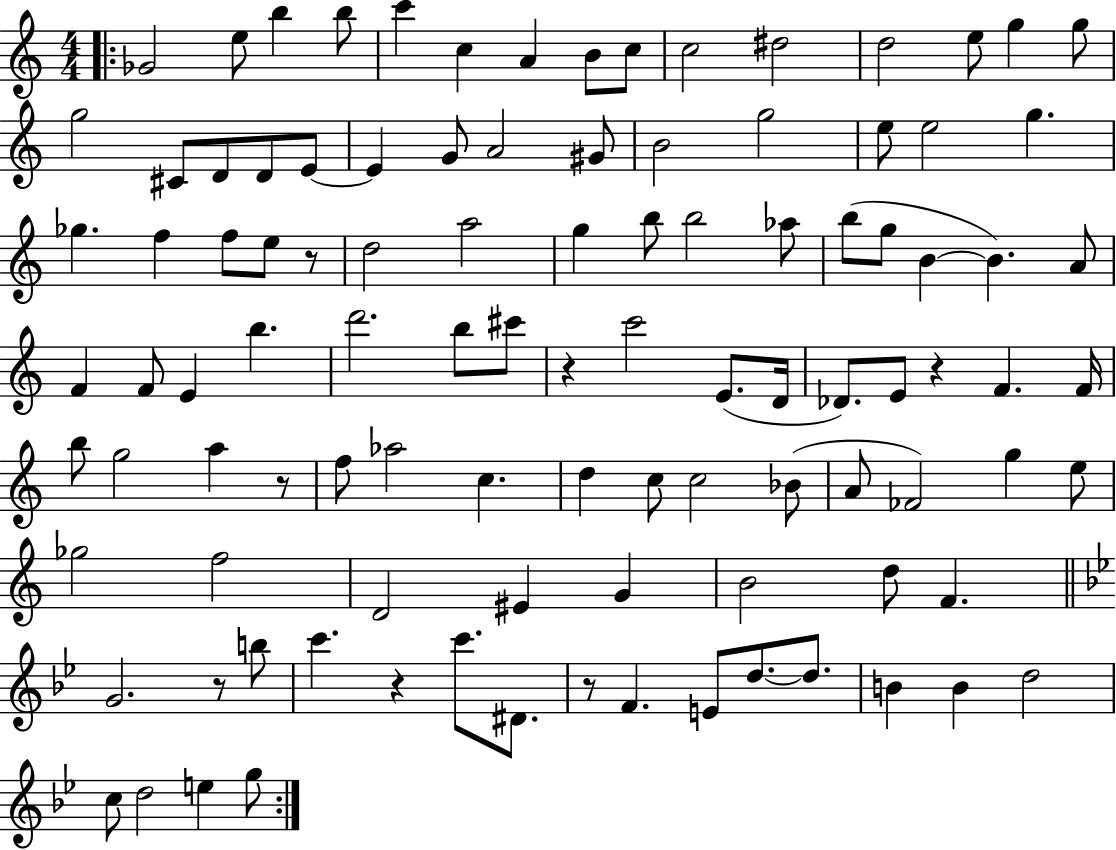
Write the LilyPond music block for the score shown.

{
  \clef treble
  \numericTimeSignature
  \time 4/4
  \key c \major
  \repeat volta 2 { \bar ".|:" ges'2 e''8 b''4 b''8 | c'''4 c''4 a'4 b'8 c''8 | c''2 dis''2 | d''2 e''8 g''4 g''8 | \break g''2 cis'8 d'8 d'8 e'8~ | e'4 g'8 a'2 gis'8 | b'2 g''2 | e''8 e''2 g''4. | \break ges''4. f''4 f''8 e''8 r8 | d''2 a''2 | g''4 b''8 b''2 aes''8 | b''8( g''8 b'4~ b'4.) a'8 | \break f'4 f'8 e'4 b''4. | d'''2. b''8 cis'''8 | r4 c'''2 e'8.( d'16 | des'8.) e'8 r4 f'4. f'16 | \break b''8 g''2 a''4 r8 | f''8 aes''2 c''4. | d''4 c''8 c''2 bes'8( | a'8 fes'2) g''4 e''8 | \break ges''2 f''2 | d'2 eis'4 g'4 | b'2 d''8 f'4. | \bar "||" \break \key bes \major g'2. r8 b''8 | c'''4. r4 c'''8. dis'8. | r8 f'4. e'8 d''8.~ d''8. | b'4 b'4 d''2 | \break c''8 d''2 e''4 g''8 | }
}